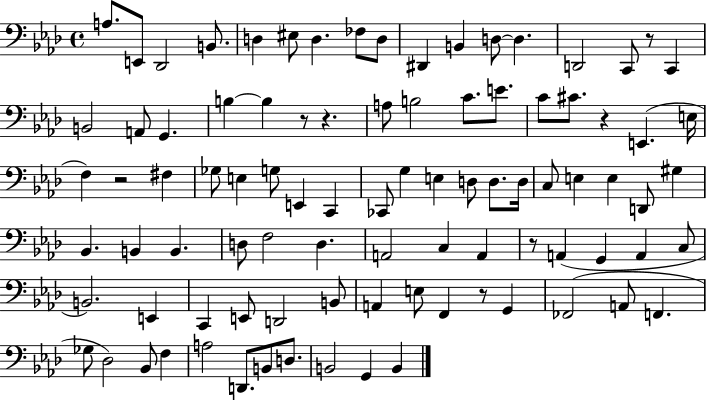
{
  \clef bass
  \time 4/4
  \defaultTimeSignature
  \key aes \major
  a8. e,8 des,2 b,8. | d4 eis8 d4. fes8 d8 | dis,4 b,4 d8~ d4. | d,2 c,8 r8 c,4 | \break b,2 a,8 g,4. | b4~ b4 r8 r4. | a8 b2 c'8. e'8. | c'8 cis'8. r4 e,4.( e16 | \break f4) r2 fis4 | ges8 e4 g8 e,4 c,4 | ces,8 g4 e4 d8 d8. d16 | c8 e4 e4 d,8 gis4 | \break bes,4. b,4 b,4. | d8 f2 d4. | a,2 c4 a,4 | r8 a,4( g,4 a,4 c8 | \break b,2.) e,4 | c,4 e,8 d,2 b,8 | a,4 e8 f,4 r8 g,4 | fes,2( a,8 f,4. | \break ges8 des2) bes,8 f4 | a2 d,8. b,8 d8. | b,2 g,4 b,4 | \bar "|."
}